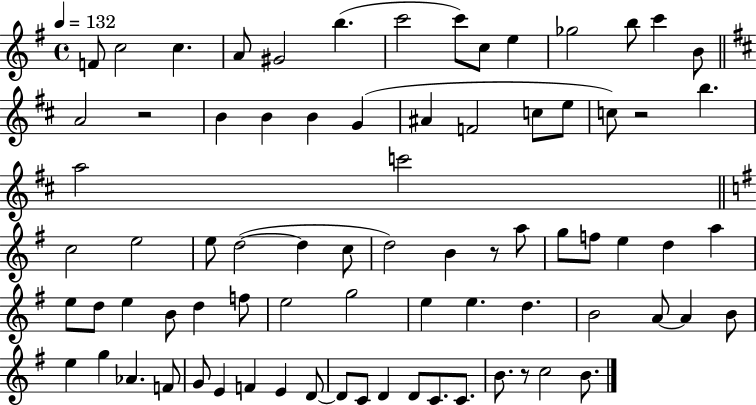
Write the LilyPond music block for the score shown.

{
  \clef treble
  \time 4/4
  \defaultTimeSignature
  \key g \major
  \tempo 4 = 132
  f'8 c''2 c''4. | a'8 gis'2 b''4.( | c'''2 c'''8) c''8 e''4 | ges''2 b''8 c'''4 b'8 | \break \bar "||" \break \key d \major a'2 r2 | b'4 b'4 b'4 g'4( | ais'4 f'2 c''8 e''8 | c''8) r2 b''4. | \break a''2 c'''2 | \bar "||" \break \key g \major c''2 e''2 | e''8 d''2~( d''4 c''8 | d''2) b'4 r8 a''8 | g''8 f''8 e''4 d''4 a''4 | \break e''8 d''8 e''4 b'8 d''4 f''8 | e''2 g''2 | e''4 e''4. d''4. | b'2 a'8~ a'4 b'8 | \break e''4 g''4 aes'4. f'8 | g'8 e'4 f'4 e'4 d'8~ | d'8 c'8 d'4 d'8 c'8. c'8. | b'8. r8 c''2 b'8. | \break \bar "|."
}